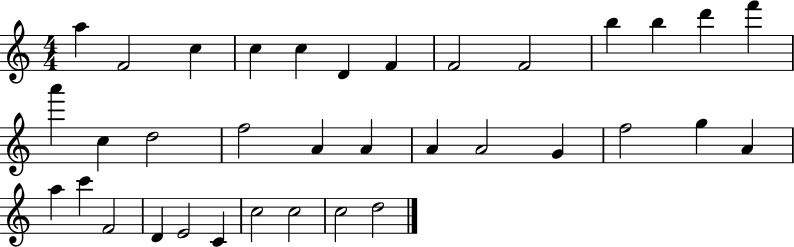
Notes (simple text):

A5/q F4/h C5/q C5/q C5/q D4/q F4/q F4/h F4/h B5/q B5/q D6/q F6/q A6/q C5/q D5/h F5/h A4/q A4/q A4/q A4/h G4/q F5/h G5/q A4/q A5/q C6/q F4/h D4/q E4/h C4/q C5/h C5/h C5/h D5/h